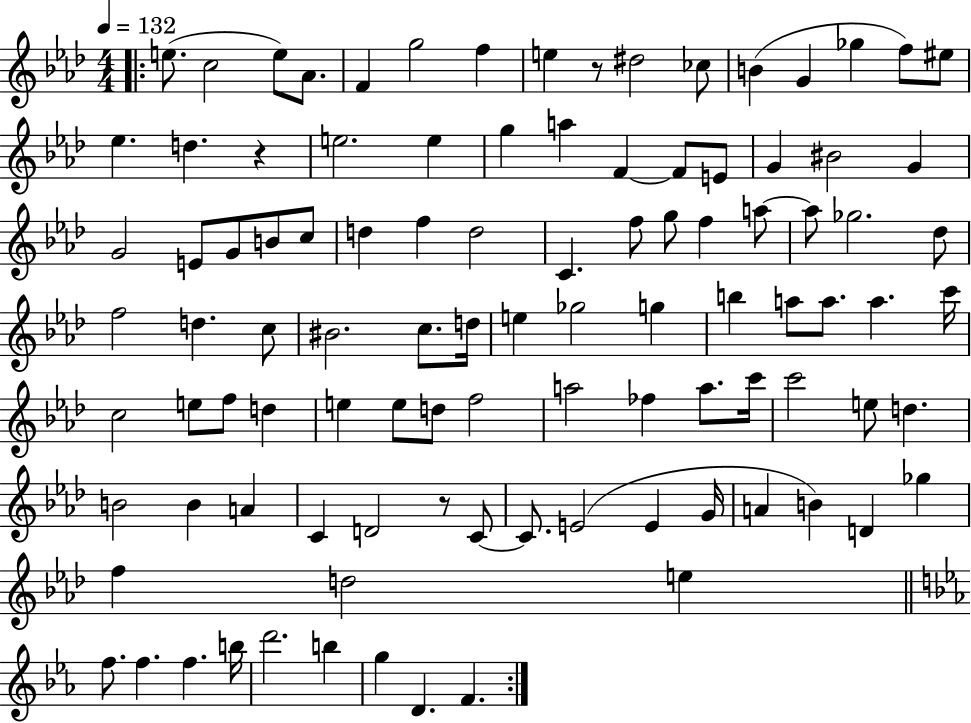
E5/e. C5/h E5/e Ab4/e. F4/q G5/h F5/q E5/q R/e D#5/h Cb5/e B4/q G4/q Gb5/q F5/e E#5/e Eb5/q. D5/q. R/q E5/h. E5/q G5/q A5/q F4/q F4/e E4/e G4/q B#4/h G4/q G4/h E4/e G4/e B4/e C5/e D5/q F5/q D5/h C4/q. F5/e G5/e F5/q A5/e A5/e Gb5/h. Db5/e F5/h D5/q. C5/e B#4/h. C5/e. D5/s E5/q Gb5/h G5/q B5/q A5/e A5/e. A5/q. C6/s C5/h E5/e F5/e D5/q E5/q E5/e D5/e F5/h A5/h Fb5/q A5/e. C6/s C6/h E5/e D5/q. B4/h B4/q A4/q C4/q D4/h R/e C4/e C4/e. E4/h E4/q G4/s A4/q B4/q D4/q Gb5/q F5/q D5/h E5/q F5/e. F5/q. F5/q. B5/s D6/h. B5/q G5/q D4/q. F4/q.